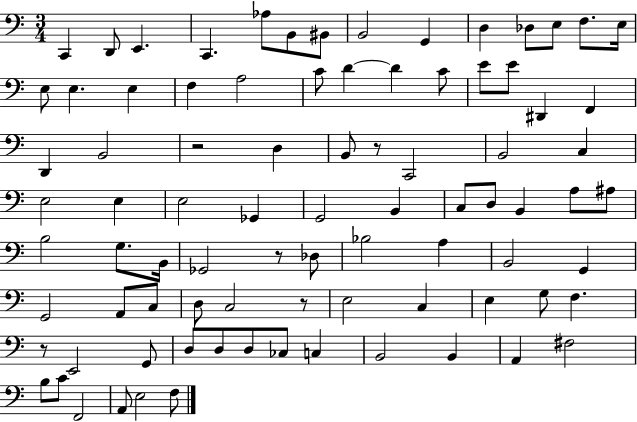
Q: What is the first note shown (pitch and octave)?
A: C2